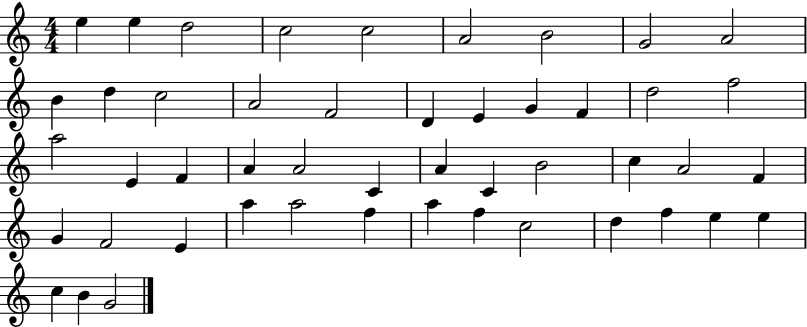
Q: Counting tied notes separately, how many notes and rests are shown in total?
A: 48